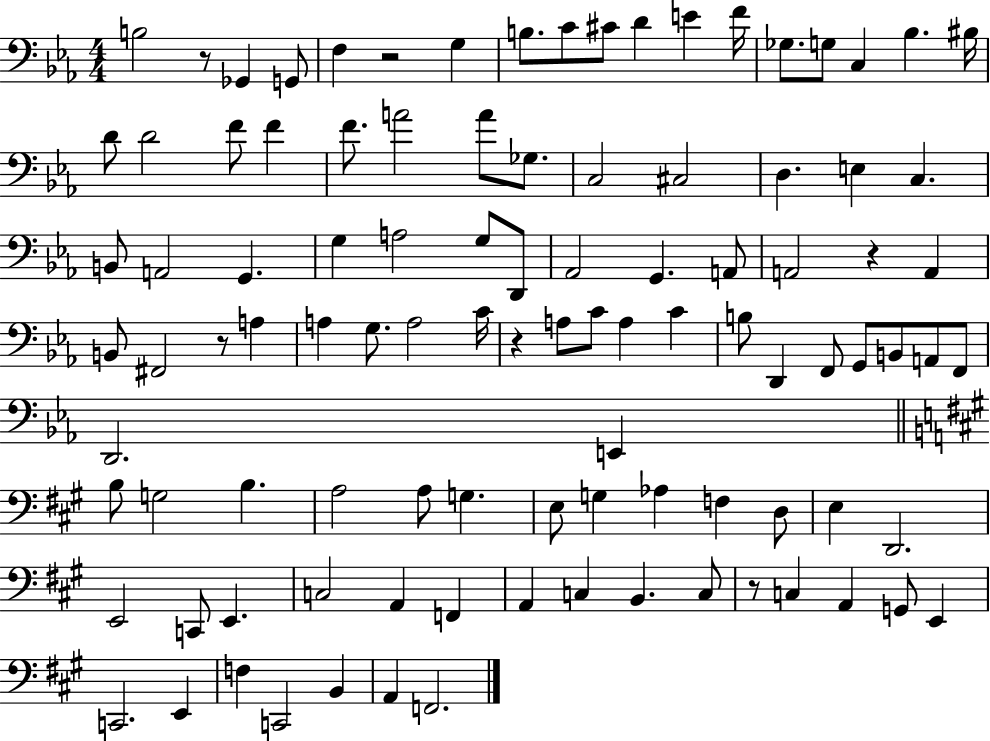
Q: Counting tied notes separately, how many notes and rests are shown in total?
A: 101